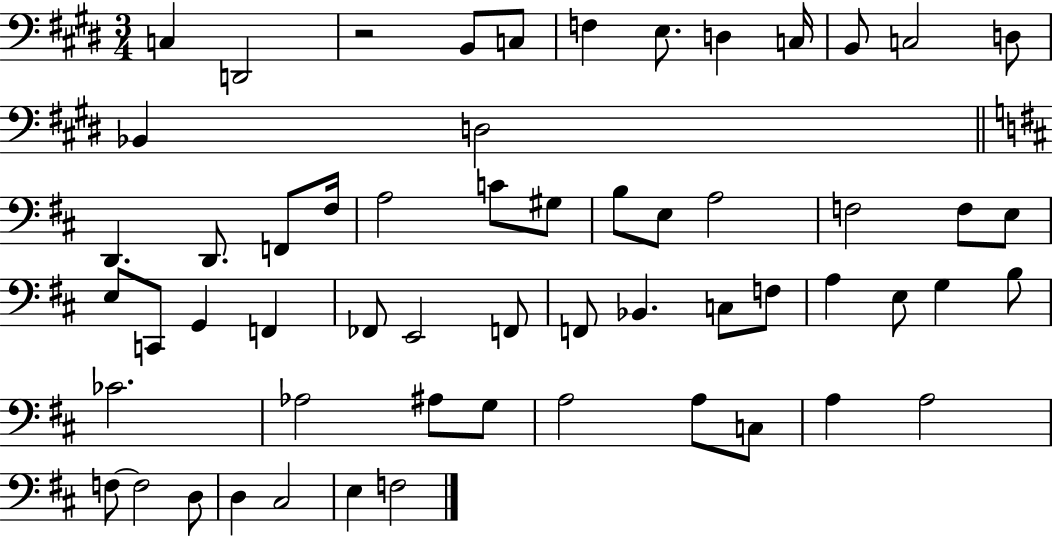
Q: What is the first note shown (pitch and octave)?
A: C3